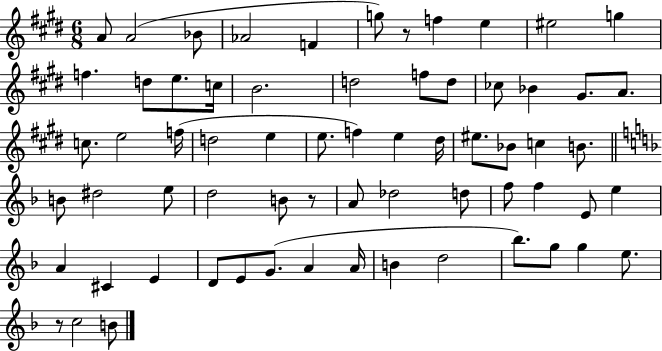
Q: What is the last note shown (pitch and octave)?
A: B4